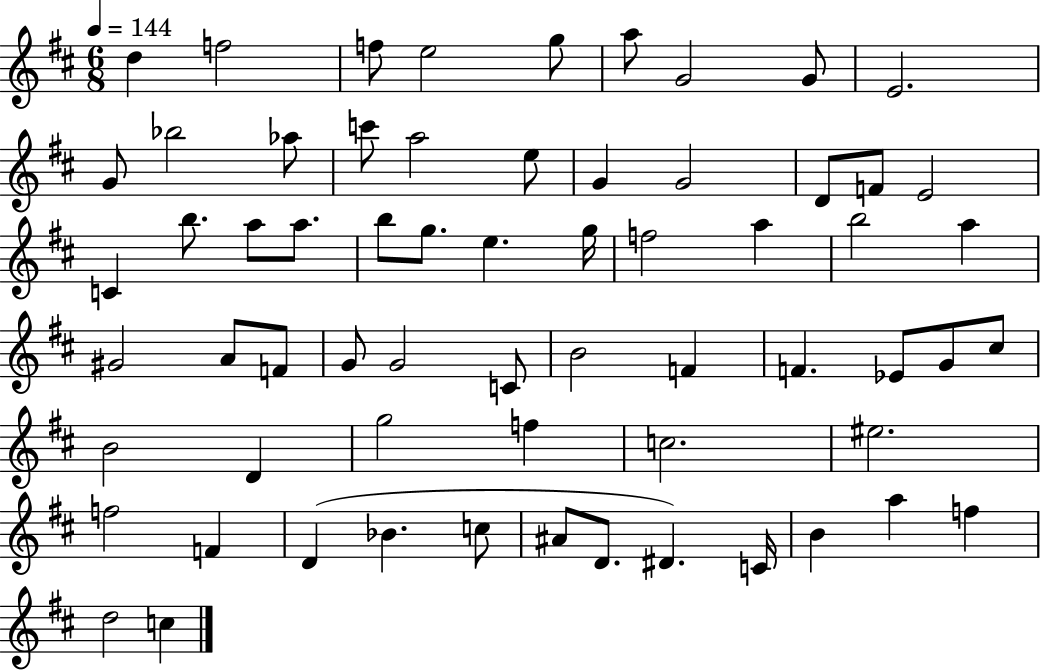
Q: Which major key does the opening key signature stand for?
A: D major